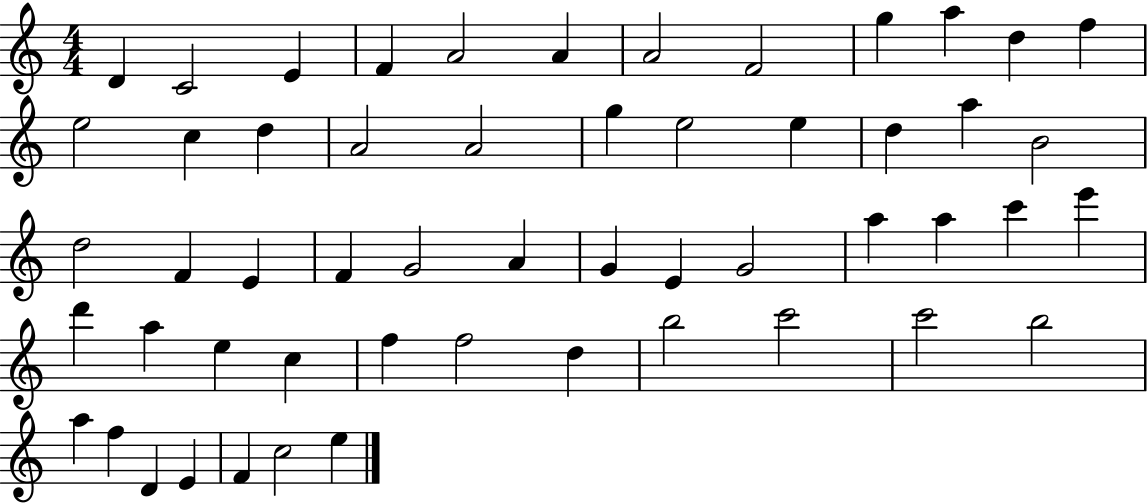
X:1
T:
M:4/4
L:1/8
K:C
D2 C4 E2 | F2 A4 A2 | A4 F4 | g2 a2 d2 f2 |
e4 c2 d2 | A4 A4 | g2 e4 e2 | d2 a2 B4 |
d4 F2 E2 | F2 G4 A2 | G2 E2 G4 | a2 a2 c'2 e'2 |
d'2 a2 e2 c2 | f2 f4 d2 | b4 c'4 | c'4 b4 |
a2 f2 D2 E2 | F2 c4 e2 |]